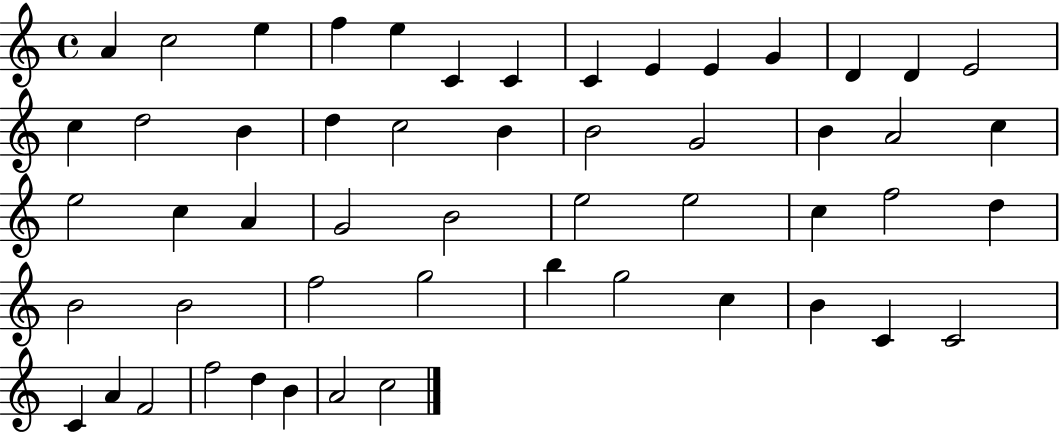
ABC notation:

X:1
T:
M:C
L:1/8
K:C
A2 c4 e2 | f2 e2 C2 C2 | C2 E2 E2 G2 | D2 D2 E4 |
c2 d4 B2 | d2 c4 B2 | B4 G4 | B2 A4 c2 |
e4 c2 A2 | G4 B4 | e4 e4 | c2 f4 d2 |
B4 B4 | f4 g4 | b2 g4 c2 | B2 C2 C4 |
C2 A2 F4 | f4 d2 B2 | A4 c4 |]